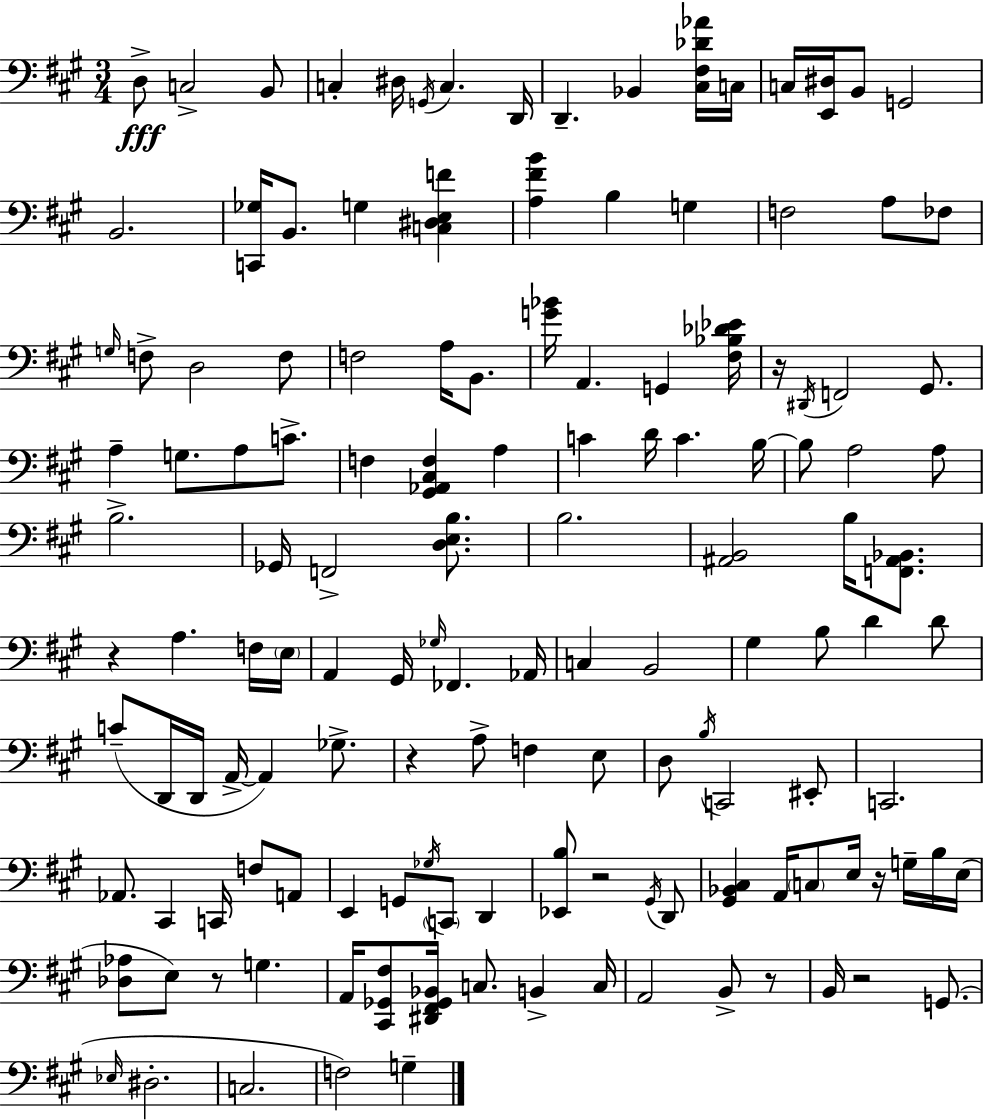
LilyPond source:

{
  \clef bass
  \numericTimeSignature
  \time 3/4
  \key a \major
  d8->\fff c2-> b,8 | c4-. dis16 \acciaccatura { g,16 } c4. d,16 | d,4.-- bes,4 <cis fis des' aes'>16 c16 | c16 <e, dis>16 b,8 g,2 | \break b,2. | <c, ges>16 b,8. g4 <c dis e f'>4 | <a fis' b'>4 b4 g4 | f2 a8 fes8 | \break \grace { g16 } f8-> d2 f8 | f2 a16 b,8. | <g' bes'>16 a,4. g,4 <fis bes des' ees'>16 | r16 \acciaccatura { dis,16 } f,2 gis,8. | \break a4-- g8. a8 c'8.-> | f4 <gis, aes, cis f>4 a4 | c'4 d'16 c'4. b16~ | b8 a2 a8 | \break b2.-> | ges,16 f,2-> <d e b>8. | b2. | <ais, b,>2 b16 <f, ais, bes,>8. | \break r4 a4. f16 \parenthesize e16 | a,4 gis,16 \grace { ges16 } fes,4. aes,16 | c4 b,2 | gis4 b8 d'4 d'8 | \break c'8--( d,16 d,16 a,16->~ a,4) ges8.-> | r4 a8-> f4 e8 | d8 \acciaccatura { b16 } c,2 eis,8-. | c,2. | \break aes,8. cis,4 c,16 f8 a,8 | e,4 g,8 \acciaccatura { ges16 } \parenthesize c,8 d,4 | <ees, b>8 r2 \acciaccatura { gis,16 } d,8 | <gis, bes, cis>4 a,16 \parenthesize c8 e16 r16 g16-- b16 e16( | \break <des aes>8 e8) r8 g4. | a,16 <cis, ges, fis>8 <dis, fis, ges, bes,>16 c8. b,4-> c16 | a,2 b,8-> r8 | b,16 r2 g,8.( | \break \grace { ees16 } dis2.-. | c2. | f2) g4-- | \bar "|."
}